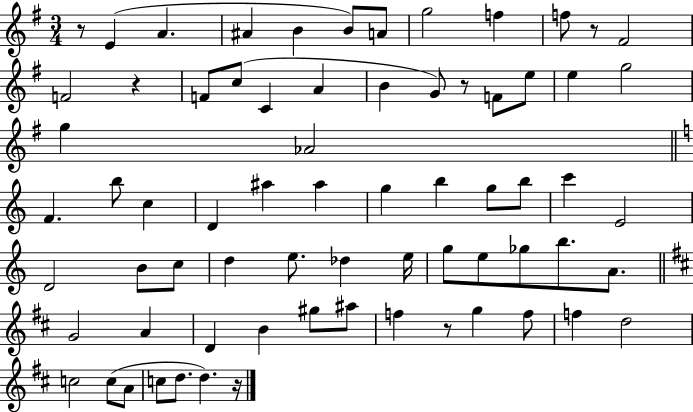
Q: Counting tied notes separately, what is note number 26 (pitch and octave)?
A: C5